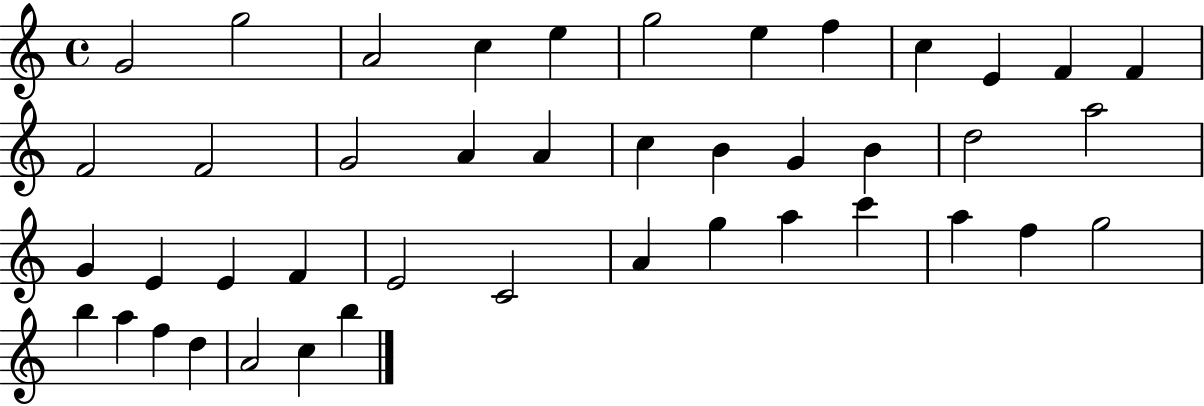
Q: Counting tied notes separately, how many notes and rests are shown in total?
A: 43